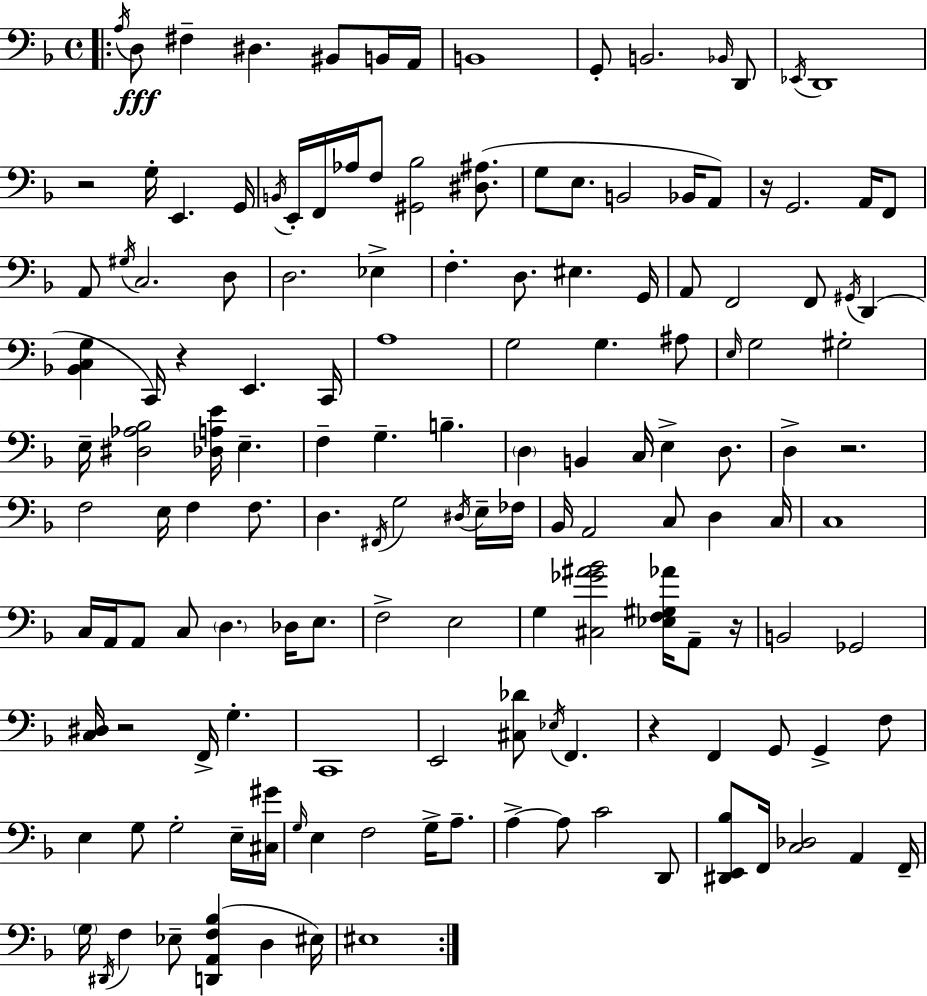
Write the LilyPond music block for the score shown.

{
  \clef bass
  \time 4/4
  \defaultTimeSignature
  \key f \major
  \repeat volta 2 { \bar ".|:" \acciaccatura { a16 }\fff d8 fis4-- dis4. bis,8 b,16 a,16 | b,1 | g,8-. b,2. \grace { bes,16 } d,8 | \acciaccatura { ees,16 } d,1 | \break r2 g16-. e,4. g,16 | \acciaccatura { b,16 } e,16-. f,16 aes16 f8 <gis, bes>2 <dis ais>8.( | g8 e8. b,2 bes,16 a,8) | r16 g,2. a,16 f,8 | \break a,8 \acciaccatura { gis16 } c2. d8 | d2. ees4-> | f4.-. d8. eis4. g,16 | a,8 f,2 f,8 \acciaccatura { gis,16 }( d,4 | \break <bes, c g>4 c,16) r4 e,4. c,16 | a1 | g2 g4. ais8 | \grace { e16 } g2 gis2-. | \break e16-- <dis aes bes>2 <des a e'>16 e4.-- | f4-- g4.-- b4.-- | \parenthesize d4 b,4 c16 e4-> d8. | d4-> r2. | \break f2 e16 f4 f8. | d4. \acciaccatura { fis,16 } g2 \acciaccatura { dis16 } e16-- fes16 | bes,16 a,2 c8 d4 c16 | c1 | \break c16 a,16 a,8 c8 \parenthesize d4. des16 e8. | f2-> e2 | g4 <cis ges' ais' bes'>2 <ees f gis aes'>16 a,8-- r16 | b,2 ges,2 | \break <c dis>16 r2 f,16-> g4.-. | c,1 | e,2 <cis des'>8 \acciaccatura { ees16 } f,4. | r4 f,4 g,8 g,4-> f8 | \break e4 g8 g2-. e16-- <cis gis'>16 | \grace { g16 } e4 f2 g16-> a8.-- | a4->~ a8 c'2 d,8 | <dis, e, bes>8 f,16 <c des>2 a,4 f,16-- | \break \parenthesize g16 \acciaccatura { dis,16 } f4 ees8-- <d, a, f bes>4( d4 eis16) | eis1 | }
}